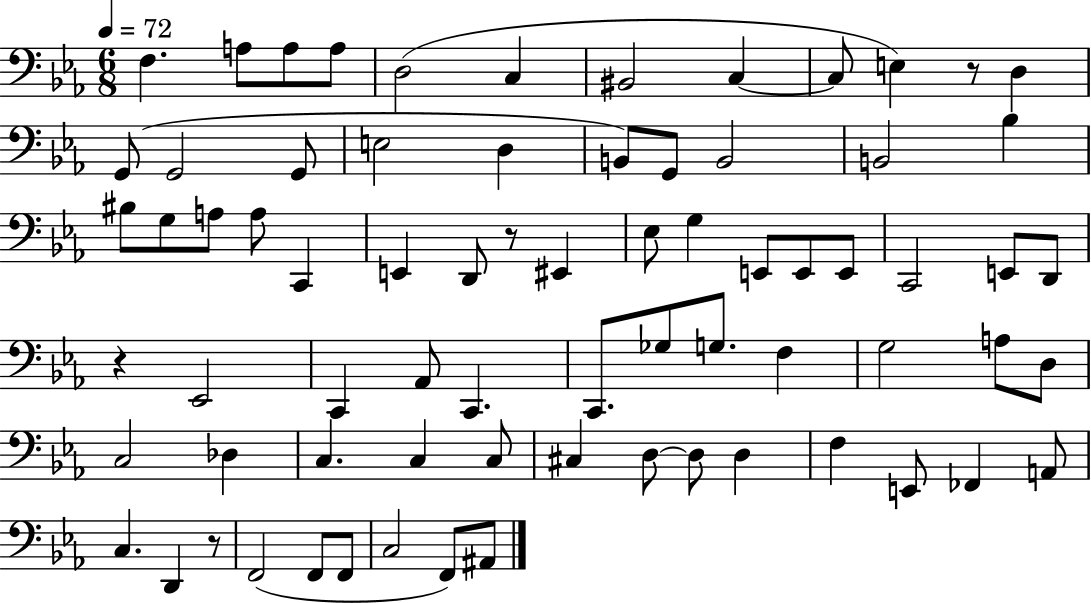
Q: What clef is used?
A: bass